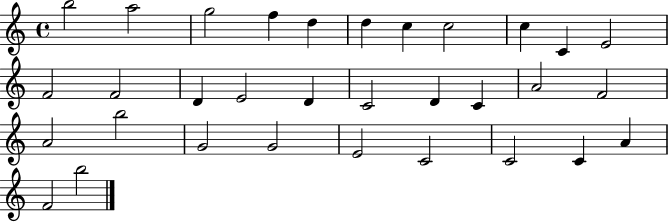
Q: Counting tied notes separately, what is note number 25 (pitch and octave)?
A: G4